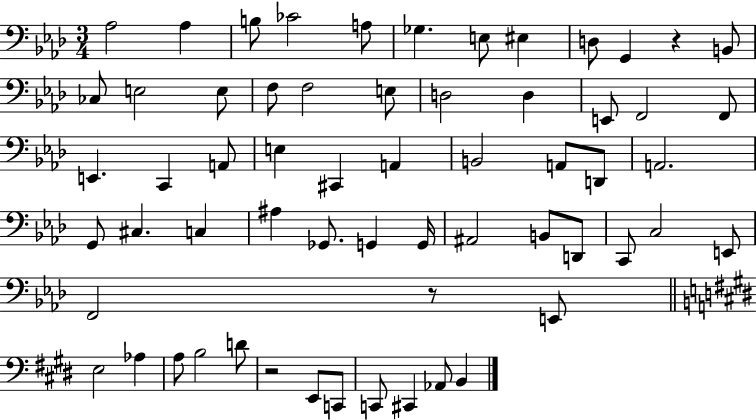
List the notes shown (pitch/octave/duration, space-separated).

Ab3/h Ab3/q B3/e Cb4/h A3/e Gb3/q. E3/e E#3/q D3/e G2/q R/q B2/e Cb3/e E3/h E3/e F3/e F3/h E3/e D3/h D3/q E2/e F2/h F2/e E2/q. C2/q A2/e E3/q C#2/q A2/q B2/h A2/e D2/e A2/h. G2/e C#3/q. C3/q A#3/q Gb2/e. G2/q G2/s A#2/h B2/e D2/e C2/e C3/h E2/e F2/h R/e E2/e E3/h Ab3/q A3/e B3/h D4/e R/h E2/e C2/e C2/e C#2/q Ab2/e B2/q